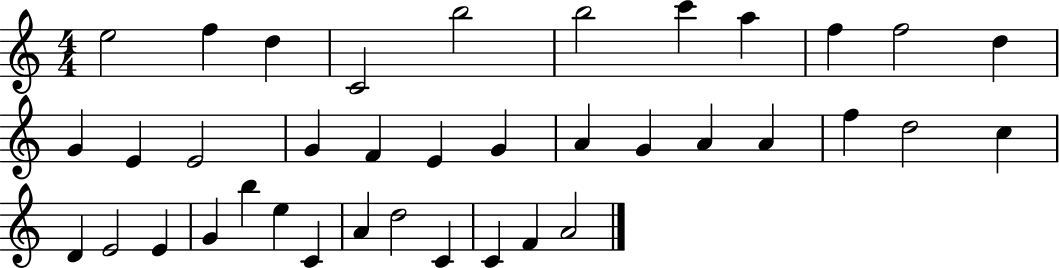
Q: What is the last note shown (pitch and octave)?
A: A4